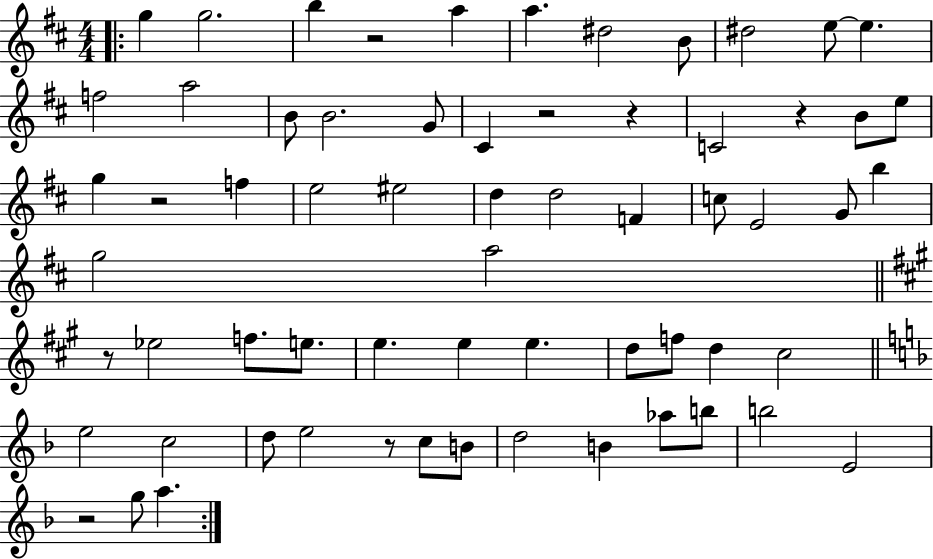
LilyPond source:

{
  \clef treble
  \numericTimeSignature
  \time 4/4
  \key d \major
  \repeat volta 2 { \bar ".|:" g''4 g''2. | b''4 r2 a''4 | a''4. dis''2 b'8 | dis''2 e''8~ e''4. | \break f''2 a''2 | b'8 b'2. g'8 | cis'4 r2 r4 | c'2 r4 b'8 e''8 | \break g''4 r2 f''4 | e''2 eis''2 | d''4 d''2 f'4 | c''8 e'2 g'8 b''4 | \break g''2 a''2 | \bar "||" \break \key a \major r8 ees''2 f''8. e''8. | e''4. e''4 e''4. | d''8 f''8 d''4 cis''2 | \bar "||" \break \key f \major e''2 c''2 | d''8 e''2 r8 c''8 b'8 | d''2 b'4 aes''8 b''8 | b''2 e'2 | \break r2 g''8 a''4. | }
}